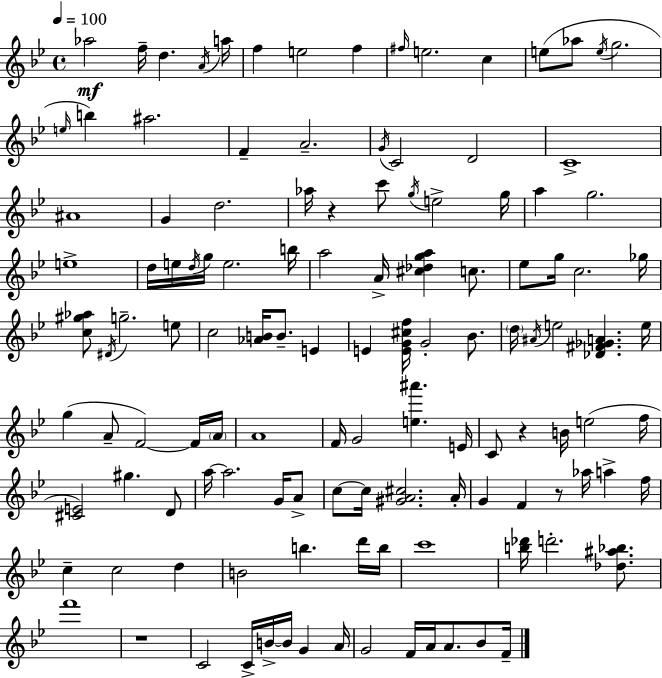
Ab5/h F5/s D5/q. {A4/s} A5/s F5/q E5/h F5/q {F#5/s} E5/h. C5/q E5/e Ab5/e {E5/s} G5/h. {E5/s} B5/q A#5/h. F4/q A4/h. {G4/s} C4/h D4/h C4/w A#4/w G4/q D5/h. Ab5/s R/q C6/e {G5/s} E5/h G5/s A5/q G5/h. E5/w D5/s E5/s {D5/s} G5/s E5/h. B5/s A5/h A4/s [C#5,Db5,G5,A5]/q C5/e. Eb5/e G5/s C5/h. Gb5/s [C5,G#5,Ab5]/e {D#4/s} G5/h. E5/e C5/h [Ab4,B4]/s B4/e. E4/q E4/q [E4,G4,C#5,F5]/s G4/h Bb4/e. D5/s {A#4/s} E5/h [Db4,F#4,Gb4,A4]/q. E5/s G5/q A4/e F4/h F4/s A4/s A4/w F4/s G4/h [E5,A#6]/q. E4/s C4/e R/q B4/s E5/h F5/s [C#4,E4]/h G#5/q. D4/e A5/s A5/h. G4/s A4/e C5/e C5/s [G#4,A4,C#5]/h. A4/s G4/q F4/q R/e Ab5/s A5/q F5/s C5/q C5/h D5/q B4/h B5/q. D6/s B5/s C6/w [B5,Db6]/s D6/h. [Db5,A#5,Bb5]/e. F6/w R/w C4/h C4/s B4/s B4/s G4/q A4/s G4/h F4/s A4/s A4/e. Bb4/e F4/s